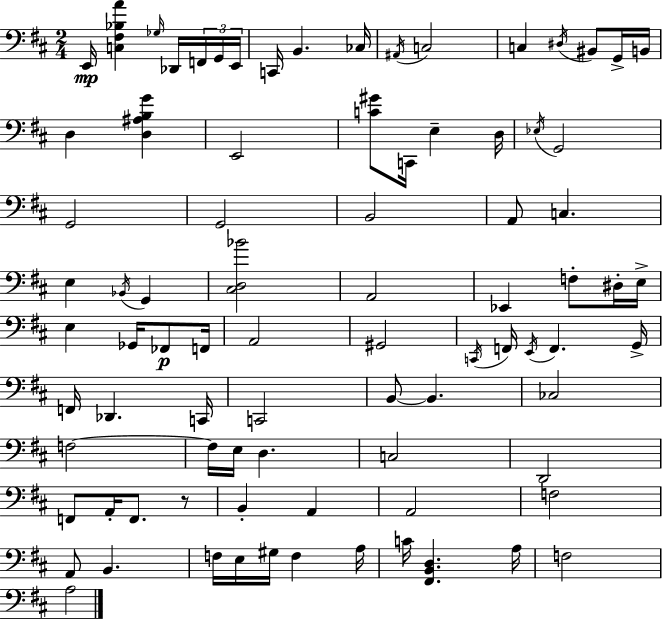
E2/s [C3,F#3,Bb3,A4]/q {Gb3/s} Db2/s 3(F2/s G2/s E2/s) C2/s B2/q. Cb3/s {A#2/s} C3/h C3/q {D#3/s} B#2/e G2/s B2/s D3/q [D3,A#3,B3,G4]/q E2/h [C4,G#4]/e C2/s E3/q D3/s {Eb3/s} G2/h G2/h G2/h B2/h A2/e C3/q. E3/q {Bb2/s} G2/q [C#3,D3,Bb4]/h A2/h Eb2/q F3/e D#3/s E3/s E3/q Gb2/s Fb2/e F2/s A2/h G#2/h {C2/s} F2/s {E2/s} F2/q. G2/s F2/s Db2/q. C2/s C2/h B2/e B2/q. Cb3/h F3/h F3/s E3/s D3/q. C3/h D2/h F2/e A2/s F2/e. R/e B2/q A2/q A2/h F3/h A2/e B2/q. F3/s E3/s G#3/s F3/q A3/s C4/s [F#2,B2,D3]/q. A3/s F3/h A3/h